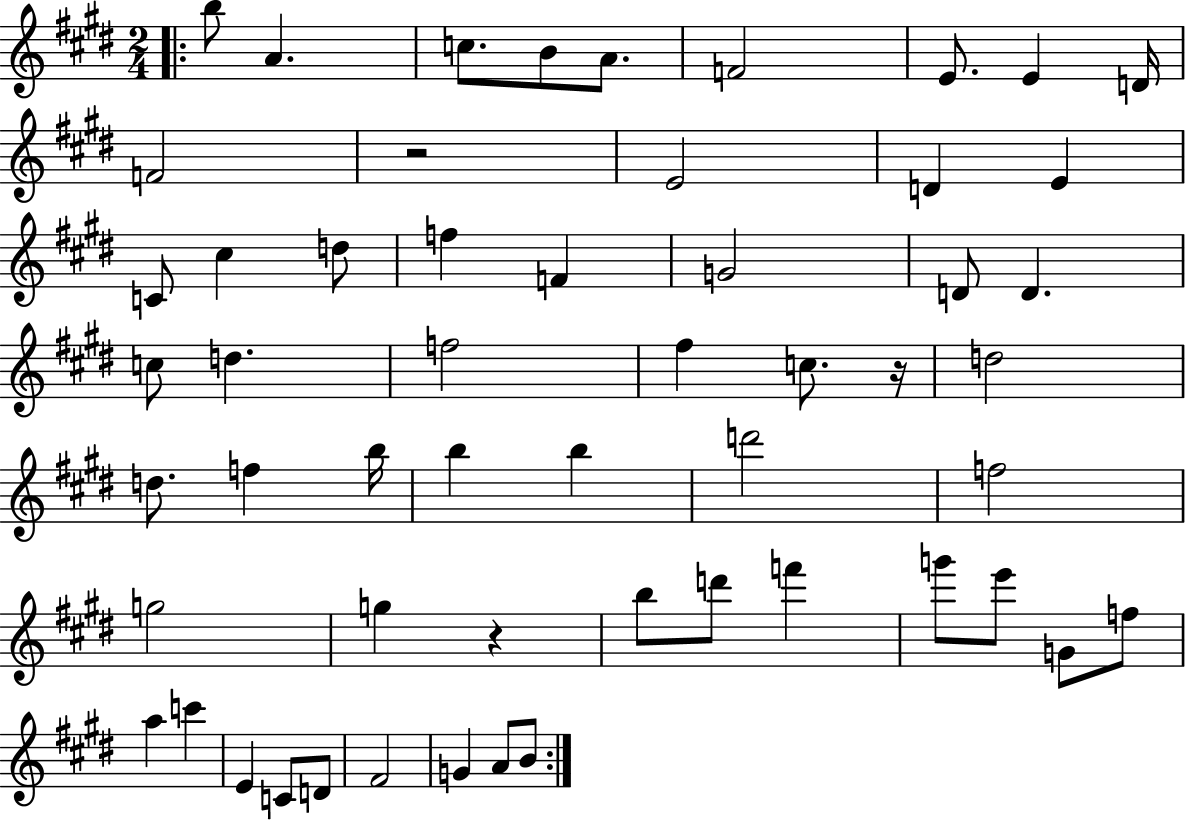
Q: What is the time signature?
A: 2/4